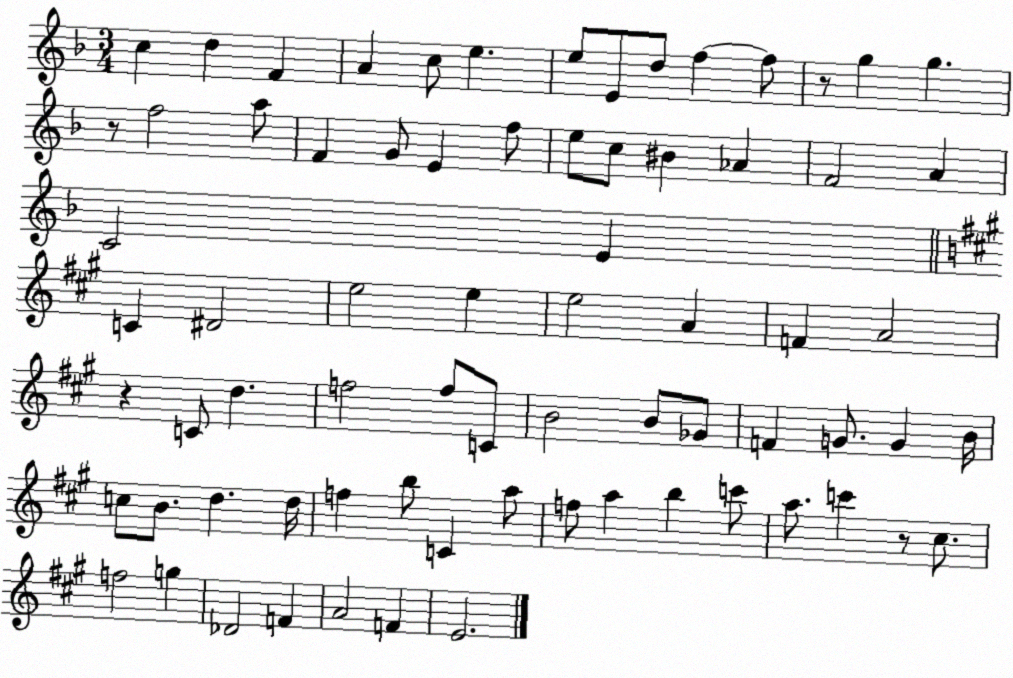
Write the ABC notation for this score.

X:1
T:
M:3/4
L:1/8
K:F
c2 d2 F2 | A2 c e3 | e E d f2- f | z g2 g3 |
z f4 a | F2 G E2 f | e c ^B2 _A2 | F4 A2 |
C4 E2 ||
K:A
=C2 ^D4 | e4 e2 | e4 A2 | =F2 A4 |
z2 =C d3 | =f4 =f =C | B4 B _G | =F2 =G3/2 =G2 B/2 |
=c B3/2 d3 d/2 | =f2 b =C2 a | =f a2 b2 =c' | a3/2 =c'2 z ^c3/2 |
=f4 =g2 | _D4 =F2 | A4 =F2 | E6 |]